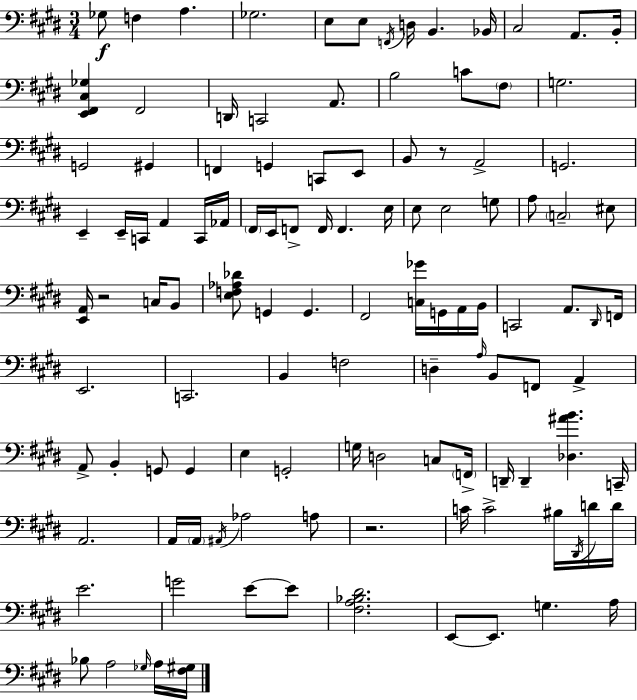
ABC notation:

X:1
T:
M:3/4
L:1/8
K:E clef=bass
!f!_G, =F,2 A,3 | _G,6 | E, E, {/=F,,/2} =D,/2 B,,3 _B,,/2 | C,4 A,,3/2 .B,,/2 |
[E,,F,,C,_G,]2 F,,4 | =D,,/2 =C,,4 A,,3/2 | B,4 =C F, | =G,6 |
=G,,4 ^G,,2 | =F,,2 =G,,2 =C,, E,, | B,, z !accent!A,,4 | =G,,6 |
!tenuto!E,,2 !tenuto!E,,/2 =C,,/2 A,,2 =C,,/2 _A,,/2 | F,,/2 E,,/2 !accent!=F,, =F,,/2 =F,,3 E,/2 | E, E,4 =G, | A, !tenuto!=C,4 ^E, |
[E,,A,,]/2 z4 =C,/2 B,, | [E,=F,_A,_D] =G,,2 =G,,3 | F,,4 [=C,_G]/2 =G,,/2 A,,/2 B,,/2 | =C,,4 A,,3/2 {D,,/2} =F,,/2 |
E,,6 | =C,,6 | B,,2 =F,4 | !tenuto!=D,2 {A,/2} B,, =F,, !accent!A,,2 |
!accent!A,, .B,,2 =G,, =G,,2 | E,2 .=G,,4 | =G,/2 =D,4 =C, !accent!=F,,/2 | !tenuto!=D,,/2 !tenuto!=D,,2 [_D,^AB]3 !tenuto!=C,,/2 |
A,,6 | A,,/2 A,,/2 {/^A,,/2} _A,4 =A, | z6 | =C/2 !accent!=C4 ^B,/2 {/D,,/2} =D/2 =D/2 |
E6 | =G4 E- E | [F,A,_B,D]6 | E,,- E,,3/2 =G,3 A,/2 |
_B, A,4 {_G,/2} A,/2 [F,^G,]/2 |]